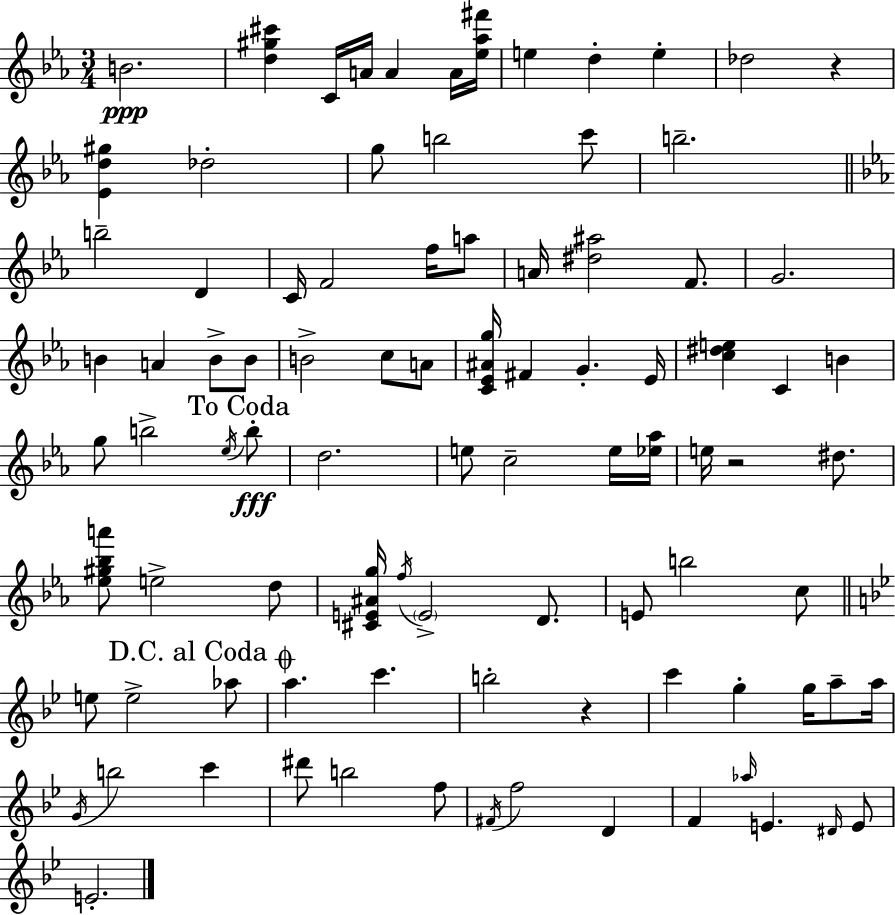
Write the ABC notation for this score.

X:1
T:
M:3/4
L:1/8
K:Eb
!ppp!=B6 | [d^g^c']2 =C/2 =A/2 =A2 =A/2 [e_a^f']/2 | =e2 .d2 .=e2 | _d4 z2 |
[Ed^g]2 ._d4 | g =b4 c' | !tenuto!=b6 ||
K:Eb
!tenuto!=b4 D2 | C/2 F4 f/2 =a | =A/2 [^d^a]4 F3/2 | G6 |
=B2 =A2 !accent!=B =B | !accent!=B4 c =A | [CE^Ag]/2 ^F2 .G3 E/2 | [c^d=e]2 C2 =B2 |
g !accent!=b4 {/e/2} !fff!.=b "^To Coda"| d6 | =e !tenuto!c4 =e/2 [_ea]/2 | =e/2 z4 ^d3/2 |
[e^gb=a'] !accent!=e4 d | [^C=E^Ag]/2 {/f/2} !accent!=E4 D3/2 | =E =b4 c ||
K:Bb
=e !accent!=e4 _a "^D.C. al Coda"| !coda!a3 c'3 | .=b4 z2 | c'2 .g2 g/2 !tenuto!a a/2 |
{/G/2} =b4 c'2 | ^d' =b4 f | {/^F/2} =f4 D2 | F2 {_a/2} =E3 {^D/2} =E |
.=E6 |]